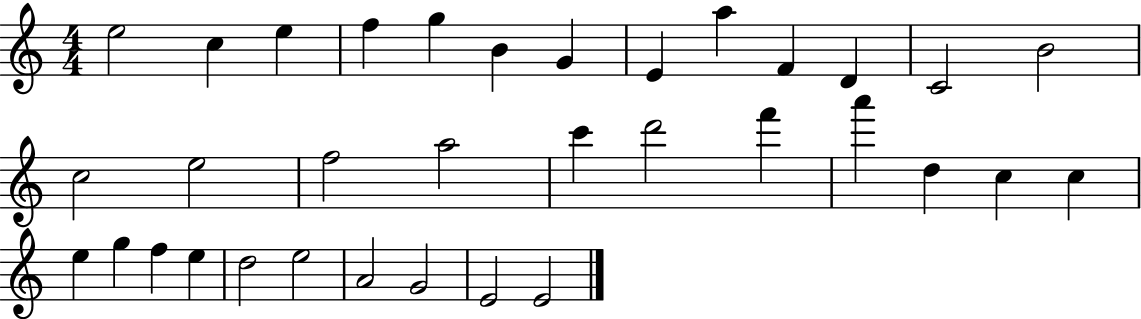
E5/h C5/q E5/q F5/q G5/q B4/q G4/q E4/q A5/q F4/q D4/q C4/h B4/h C5/h E5/h F5/h A5/h C6/q D6/h F6/q A6/q D5/q C5/q C5/q E5/q G5/q F5/q E5/q D5/h E5/h A4/h G4/h E4/h E4/h